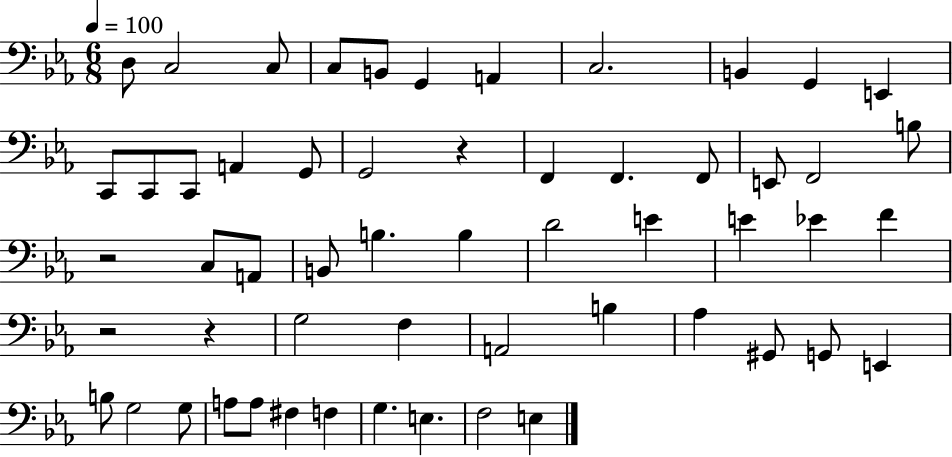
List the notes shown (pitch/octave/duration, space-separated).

D3/e C3/h C3/e C3/e B2/e G2/q A2/q C3/h. B2/q G2/q E2/q C2/e C2/e C2/e A2/q G2/e G2/h R/q F2/q F2/q. F2/e E2/e F2/h B3/e R/h C3/e A2/e B2/e B3/q. B3/q D4/h E4/q E4/q Eb4/q F4/q R/h R/q G3/h F3/q A2/h B3/q Ab3/q G#2/e G2/e E2/q B3/e G3/h G3/e A3/e A3/e F#3/q F3/q G3/q. E3/q. F3/h E3/q